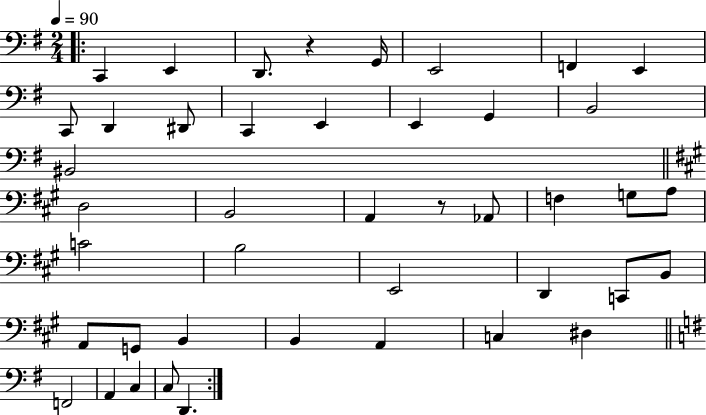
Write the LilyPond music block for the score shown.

{
  \clef bass
  \numericTimeSignature
  \time 2/4
  \key g \major
  \tempo 4 = 90
  \repeat volta 2 { \bar ".|:" c,4 e,4 | d,8. r4 g,16 | e,2 | f,4 e,4 | \break c,8 d,4 dis,8 | c,4 e,4 | e,4 g,4 | b,2 | \break bis,2 | \bar "||" \break \key a \major d2 | b,2 | a,4 r8 aes,8 | f4 g8 a8 | \break c'2 | b2 | e,2 | d,4 c,8 b,8 | \break a,8 g,8 b,4 | b,4 a,4 | c4 dis4 | \bar "||" \break \key g \major f,2 | a,4 c4 | c8 d,4. | }
}